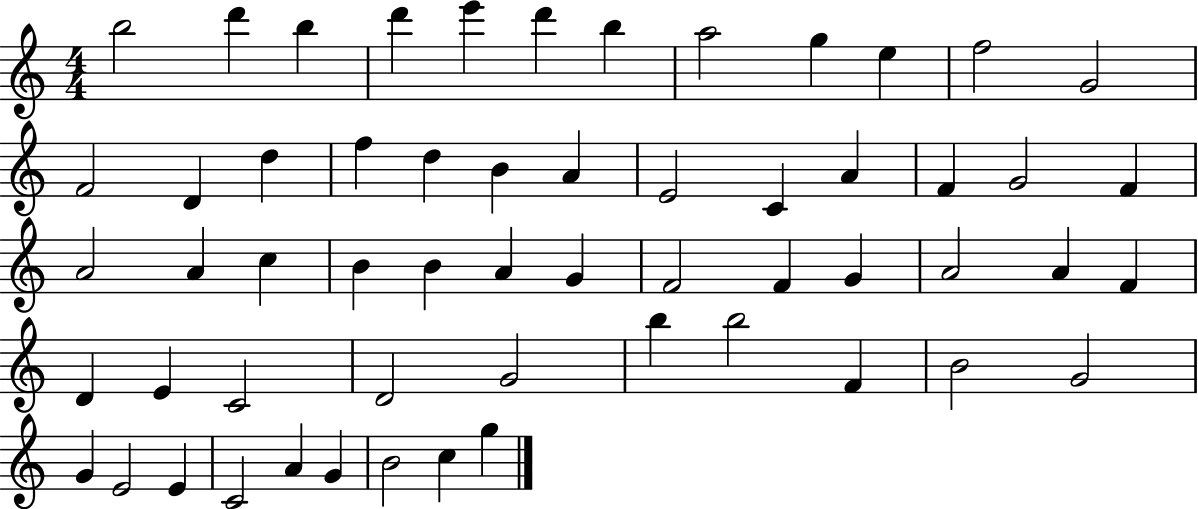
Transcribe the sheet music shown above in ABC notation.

X:1
T:
M:4/4
L:1/8
K:C
b4 d'2 b2 | d'2 e'2 d'2 b2 | a4 g2 e2 | f4 G4 |
F4 D2 d2 | f2 d2 B2 A2 | E4 C2 A2 | F2 G4 F2 |
A4 A2 c2 | B2 B2 A2 G2 | F4 F2 G2 | A4 A2 F2 |
D2 E2 C4 | D4 G4 | b2 b4 F2 | B4 G4 |
G2 E4 E2 | C4 A2 G2 | B4 c2 g2 |]